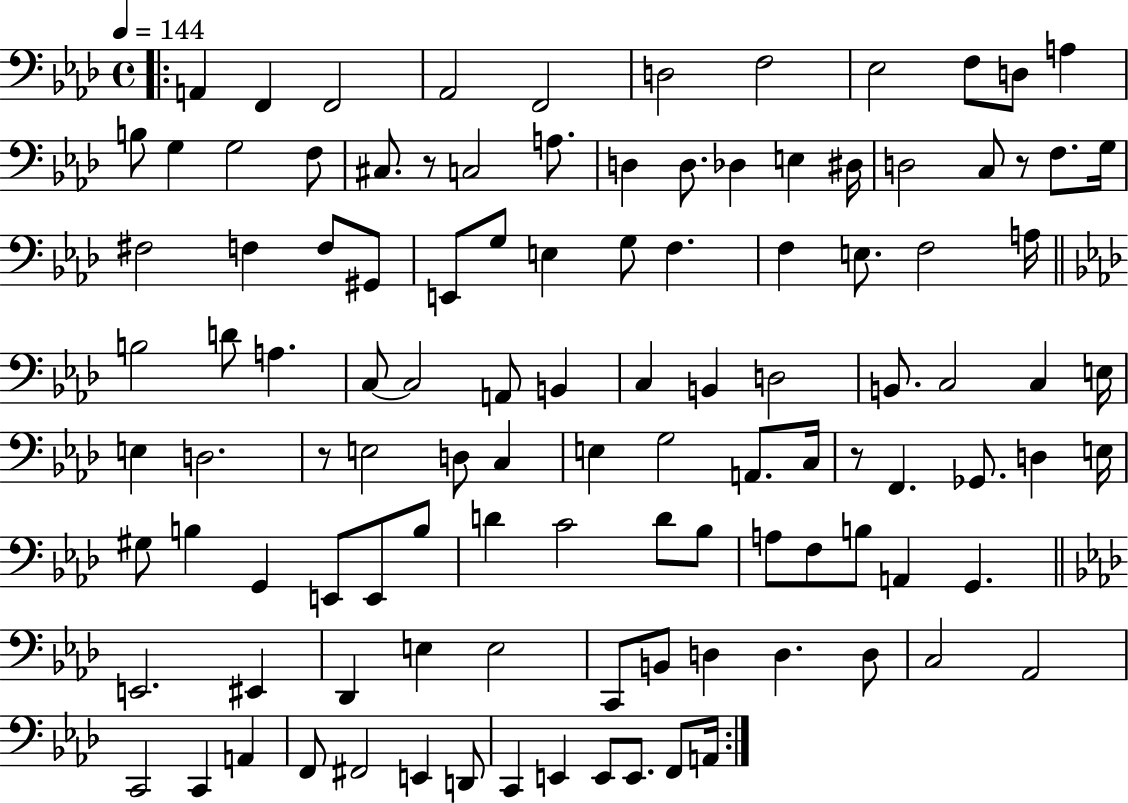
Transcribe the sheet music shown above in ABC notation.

X:1
T:
M:C
L:1/8
Q:1/4=144
K:Ab clef=bass
|: =A,,2 F,,2 F,,4 | A,,4 F,,4 | =D,4 F,4 | E,4 F, =D, =A,2 |
=B, G,2 G,4 F, | ^C,3/2 z =C,4 =A,3/2 | =D,2 =D,3/2 _D,2 =E,2 ^D,/2 | =D,4 C, z F,3/2 G,/2 |
^F,4 =F,2 =F, ^G,, | =E,, G, =E,2 G, F,3 | F,2 =E,3/2 F,4 =A,/2 ||
K:Ab clef=bass
=B,4 =D =A,3 | C,- C,4 =A,, =B,,2 | C,2 =B,,2 =D,4 | =B,,3/2 C,4 C,2 =E,/2 |
=E,2 =D,6 | z =E,4 =D, C,2 | =E,2 G,4 =A,,3/2 C,/2 | z F,,3 _G,,3/2 =D,2 =E,/2 |
^G, =B,2 =G,,2 =E,, =E,, =B, | =D2 C4 =D B, | =A, F, =B, =A,,2 G,,3 ||
K:Fm clef=bass
=E,,6 ^E,,2 | D,,2 =E,2 =E,4 | C,, =B,, =D,2 =D,3 =D, | C,4 A,,4 |
C,,4 C,,2 =A,,2 | F,, ^F,,4 =E,,2 =D,, | C,,2 =E,,2 =E,, =E,,3/2 F,, =A,,/2 :|